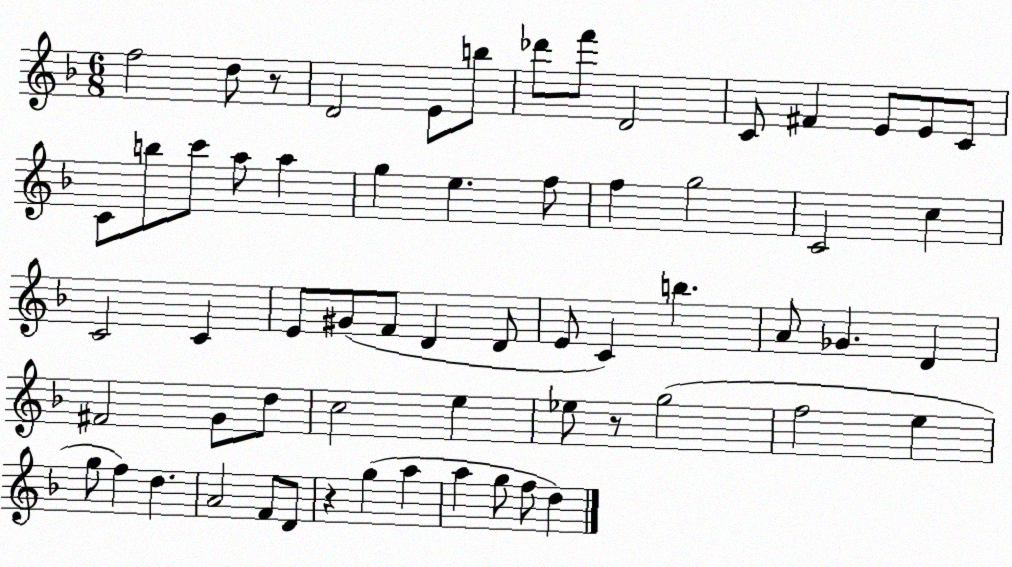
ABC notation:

X:1
T:
M:6/8
L:1/8
K:F
f4 d z | D4 E =b | _d' f' =D4 | C ^F2 E E C |
C =b c' a a2 | g2 e3 f | f2 g4 | C4 c2 |
C4 C2 | E (^G F D2 D | E C2) =b3 | A _G3 D2 |
^F4 G d | c4 e2 | _e z (g4 | f4 e2 |
g f2) d3 | A4 F D | z2 (g2 a2 | a2 g f d2) |]